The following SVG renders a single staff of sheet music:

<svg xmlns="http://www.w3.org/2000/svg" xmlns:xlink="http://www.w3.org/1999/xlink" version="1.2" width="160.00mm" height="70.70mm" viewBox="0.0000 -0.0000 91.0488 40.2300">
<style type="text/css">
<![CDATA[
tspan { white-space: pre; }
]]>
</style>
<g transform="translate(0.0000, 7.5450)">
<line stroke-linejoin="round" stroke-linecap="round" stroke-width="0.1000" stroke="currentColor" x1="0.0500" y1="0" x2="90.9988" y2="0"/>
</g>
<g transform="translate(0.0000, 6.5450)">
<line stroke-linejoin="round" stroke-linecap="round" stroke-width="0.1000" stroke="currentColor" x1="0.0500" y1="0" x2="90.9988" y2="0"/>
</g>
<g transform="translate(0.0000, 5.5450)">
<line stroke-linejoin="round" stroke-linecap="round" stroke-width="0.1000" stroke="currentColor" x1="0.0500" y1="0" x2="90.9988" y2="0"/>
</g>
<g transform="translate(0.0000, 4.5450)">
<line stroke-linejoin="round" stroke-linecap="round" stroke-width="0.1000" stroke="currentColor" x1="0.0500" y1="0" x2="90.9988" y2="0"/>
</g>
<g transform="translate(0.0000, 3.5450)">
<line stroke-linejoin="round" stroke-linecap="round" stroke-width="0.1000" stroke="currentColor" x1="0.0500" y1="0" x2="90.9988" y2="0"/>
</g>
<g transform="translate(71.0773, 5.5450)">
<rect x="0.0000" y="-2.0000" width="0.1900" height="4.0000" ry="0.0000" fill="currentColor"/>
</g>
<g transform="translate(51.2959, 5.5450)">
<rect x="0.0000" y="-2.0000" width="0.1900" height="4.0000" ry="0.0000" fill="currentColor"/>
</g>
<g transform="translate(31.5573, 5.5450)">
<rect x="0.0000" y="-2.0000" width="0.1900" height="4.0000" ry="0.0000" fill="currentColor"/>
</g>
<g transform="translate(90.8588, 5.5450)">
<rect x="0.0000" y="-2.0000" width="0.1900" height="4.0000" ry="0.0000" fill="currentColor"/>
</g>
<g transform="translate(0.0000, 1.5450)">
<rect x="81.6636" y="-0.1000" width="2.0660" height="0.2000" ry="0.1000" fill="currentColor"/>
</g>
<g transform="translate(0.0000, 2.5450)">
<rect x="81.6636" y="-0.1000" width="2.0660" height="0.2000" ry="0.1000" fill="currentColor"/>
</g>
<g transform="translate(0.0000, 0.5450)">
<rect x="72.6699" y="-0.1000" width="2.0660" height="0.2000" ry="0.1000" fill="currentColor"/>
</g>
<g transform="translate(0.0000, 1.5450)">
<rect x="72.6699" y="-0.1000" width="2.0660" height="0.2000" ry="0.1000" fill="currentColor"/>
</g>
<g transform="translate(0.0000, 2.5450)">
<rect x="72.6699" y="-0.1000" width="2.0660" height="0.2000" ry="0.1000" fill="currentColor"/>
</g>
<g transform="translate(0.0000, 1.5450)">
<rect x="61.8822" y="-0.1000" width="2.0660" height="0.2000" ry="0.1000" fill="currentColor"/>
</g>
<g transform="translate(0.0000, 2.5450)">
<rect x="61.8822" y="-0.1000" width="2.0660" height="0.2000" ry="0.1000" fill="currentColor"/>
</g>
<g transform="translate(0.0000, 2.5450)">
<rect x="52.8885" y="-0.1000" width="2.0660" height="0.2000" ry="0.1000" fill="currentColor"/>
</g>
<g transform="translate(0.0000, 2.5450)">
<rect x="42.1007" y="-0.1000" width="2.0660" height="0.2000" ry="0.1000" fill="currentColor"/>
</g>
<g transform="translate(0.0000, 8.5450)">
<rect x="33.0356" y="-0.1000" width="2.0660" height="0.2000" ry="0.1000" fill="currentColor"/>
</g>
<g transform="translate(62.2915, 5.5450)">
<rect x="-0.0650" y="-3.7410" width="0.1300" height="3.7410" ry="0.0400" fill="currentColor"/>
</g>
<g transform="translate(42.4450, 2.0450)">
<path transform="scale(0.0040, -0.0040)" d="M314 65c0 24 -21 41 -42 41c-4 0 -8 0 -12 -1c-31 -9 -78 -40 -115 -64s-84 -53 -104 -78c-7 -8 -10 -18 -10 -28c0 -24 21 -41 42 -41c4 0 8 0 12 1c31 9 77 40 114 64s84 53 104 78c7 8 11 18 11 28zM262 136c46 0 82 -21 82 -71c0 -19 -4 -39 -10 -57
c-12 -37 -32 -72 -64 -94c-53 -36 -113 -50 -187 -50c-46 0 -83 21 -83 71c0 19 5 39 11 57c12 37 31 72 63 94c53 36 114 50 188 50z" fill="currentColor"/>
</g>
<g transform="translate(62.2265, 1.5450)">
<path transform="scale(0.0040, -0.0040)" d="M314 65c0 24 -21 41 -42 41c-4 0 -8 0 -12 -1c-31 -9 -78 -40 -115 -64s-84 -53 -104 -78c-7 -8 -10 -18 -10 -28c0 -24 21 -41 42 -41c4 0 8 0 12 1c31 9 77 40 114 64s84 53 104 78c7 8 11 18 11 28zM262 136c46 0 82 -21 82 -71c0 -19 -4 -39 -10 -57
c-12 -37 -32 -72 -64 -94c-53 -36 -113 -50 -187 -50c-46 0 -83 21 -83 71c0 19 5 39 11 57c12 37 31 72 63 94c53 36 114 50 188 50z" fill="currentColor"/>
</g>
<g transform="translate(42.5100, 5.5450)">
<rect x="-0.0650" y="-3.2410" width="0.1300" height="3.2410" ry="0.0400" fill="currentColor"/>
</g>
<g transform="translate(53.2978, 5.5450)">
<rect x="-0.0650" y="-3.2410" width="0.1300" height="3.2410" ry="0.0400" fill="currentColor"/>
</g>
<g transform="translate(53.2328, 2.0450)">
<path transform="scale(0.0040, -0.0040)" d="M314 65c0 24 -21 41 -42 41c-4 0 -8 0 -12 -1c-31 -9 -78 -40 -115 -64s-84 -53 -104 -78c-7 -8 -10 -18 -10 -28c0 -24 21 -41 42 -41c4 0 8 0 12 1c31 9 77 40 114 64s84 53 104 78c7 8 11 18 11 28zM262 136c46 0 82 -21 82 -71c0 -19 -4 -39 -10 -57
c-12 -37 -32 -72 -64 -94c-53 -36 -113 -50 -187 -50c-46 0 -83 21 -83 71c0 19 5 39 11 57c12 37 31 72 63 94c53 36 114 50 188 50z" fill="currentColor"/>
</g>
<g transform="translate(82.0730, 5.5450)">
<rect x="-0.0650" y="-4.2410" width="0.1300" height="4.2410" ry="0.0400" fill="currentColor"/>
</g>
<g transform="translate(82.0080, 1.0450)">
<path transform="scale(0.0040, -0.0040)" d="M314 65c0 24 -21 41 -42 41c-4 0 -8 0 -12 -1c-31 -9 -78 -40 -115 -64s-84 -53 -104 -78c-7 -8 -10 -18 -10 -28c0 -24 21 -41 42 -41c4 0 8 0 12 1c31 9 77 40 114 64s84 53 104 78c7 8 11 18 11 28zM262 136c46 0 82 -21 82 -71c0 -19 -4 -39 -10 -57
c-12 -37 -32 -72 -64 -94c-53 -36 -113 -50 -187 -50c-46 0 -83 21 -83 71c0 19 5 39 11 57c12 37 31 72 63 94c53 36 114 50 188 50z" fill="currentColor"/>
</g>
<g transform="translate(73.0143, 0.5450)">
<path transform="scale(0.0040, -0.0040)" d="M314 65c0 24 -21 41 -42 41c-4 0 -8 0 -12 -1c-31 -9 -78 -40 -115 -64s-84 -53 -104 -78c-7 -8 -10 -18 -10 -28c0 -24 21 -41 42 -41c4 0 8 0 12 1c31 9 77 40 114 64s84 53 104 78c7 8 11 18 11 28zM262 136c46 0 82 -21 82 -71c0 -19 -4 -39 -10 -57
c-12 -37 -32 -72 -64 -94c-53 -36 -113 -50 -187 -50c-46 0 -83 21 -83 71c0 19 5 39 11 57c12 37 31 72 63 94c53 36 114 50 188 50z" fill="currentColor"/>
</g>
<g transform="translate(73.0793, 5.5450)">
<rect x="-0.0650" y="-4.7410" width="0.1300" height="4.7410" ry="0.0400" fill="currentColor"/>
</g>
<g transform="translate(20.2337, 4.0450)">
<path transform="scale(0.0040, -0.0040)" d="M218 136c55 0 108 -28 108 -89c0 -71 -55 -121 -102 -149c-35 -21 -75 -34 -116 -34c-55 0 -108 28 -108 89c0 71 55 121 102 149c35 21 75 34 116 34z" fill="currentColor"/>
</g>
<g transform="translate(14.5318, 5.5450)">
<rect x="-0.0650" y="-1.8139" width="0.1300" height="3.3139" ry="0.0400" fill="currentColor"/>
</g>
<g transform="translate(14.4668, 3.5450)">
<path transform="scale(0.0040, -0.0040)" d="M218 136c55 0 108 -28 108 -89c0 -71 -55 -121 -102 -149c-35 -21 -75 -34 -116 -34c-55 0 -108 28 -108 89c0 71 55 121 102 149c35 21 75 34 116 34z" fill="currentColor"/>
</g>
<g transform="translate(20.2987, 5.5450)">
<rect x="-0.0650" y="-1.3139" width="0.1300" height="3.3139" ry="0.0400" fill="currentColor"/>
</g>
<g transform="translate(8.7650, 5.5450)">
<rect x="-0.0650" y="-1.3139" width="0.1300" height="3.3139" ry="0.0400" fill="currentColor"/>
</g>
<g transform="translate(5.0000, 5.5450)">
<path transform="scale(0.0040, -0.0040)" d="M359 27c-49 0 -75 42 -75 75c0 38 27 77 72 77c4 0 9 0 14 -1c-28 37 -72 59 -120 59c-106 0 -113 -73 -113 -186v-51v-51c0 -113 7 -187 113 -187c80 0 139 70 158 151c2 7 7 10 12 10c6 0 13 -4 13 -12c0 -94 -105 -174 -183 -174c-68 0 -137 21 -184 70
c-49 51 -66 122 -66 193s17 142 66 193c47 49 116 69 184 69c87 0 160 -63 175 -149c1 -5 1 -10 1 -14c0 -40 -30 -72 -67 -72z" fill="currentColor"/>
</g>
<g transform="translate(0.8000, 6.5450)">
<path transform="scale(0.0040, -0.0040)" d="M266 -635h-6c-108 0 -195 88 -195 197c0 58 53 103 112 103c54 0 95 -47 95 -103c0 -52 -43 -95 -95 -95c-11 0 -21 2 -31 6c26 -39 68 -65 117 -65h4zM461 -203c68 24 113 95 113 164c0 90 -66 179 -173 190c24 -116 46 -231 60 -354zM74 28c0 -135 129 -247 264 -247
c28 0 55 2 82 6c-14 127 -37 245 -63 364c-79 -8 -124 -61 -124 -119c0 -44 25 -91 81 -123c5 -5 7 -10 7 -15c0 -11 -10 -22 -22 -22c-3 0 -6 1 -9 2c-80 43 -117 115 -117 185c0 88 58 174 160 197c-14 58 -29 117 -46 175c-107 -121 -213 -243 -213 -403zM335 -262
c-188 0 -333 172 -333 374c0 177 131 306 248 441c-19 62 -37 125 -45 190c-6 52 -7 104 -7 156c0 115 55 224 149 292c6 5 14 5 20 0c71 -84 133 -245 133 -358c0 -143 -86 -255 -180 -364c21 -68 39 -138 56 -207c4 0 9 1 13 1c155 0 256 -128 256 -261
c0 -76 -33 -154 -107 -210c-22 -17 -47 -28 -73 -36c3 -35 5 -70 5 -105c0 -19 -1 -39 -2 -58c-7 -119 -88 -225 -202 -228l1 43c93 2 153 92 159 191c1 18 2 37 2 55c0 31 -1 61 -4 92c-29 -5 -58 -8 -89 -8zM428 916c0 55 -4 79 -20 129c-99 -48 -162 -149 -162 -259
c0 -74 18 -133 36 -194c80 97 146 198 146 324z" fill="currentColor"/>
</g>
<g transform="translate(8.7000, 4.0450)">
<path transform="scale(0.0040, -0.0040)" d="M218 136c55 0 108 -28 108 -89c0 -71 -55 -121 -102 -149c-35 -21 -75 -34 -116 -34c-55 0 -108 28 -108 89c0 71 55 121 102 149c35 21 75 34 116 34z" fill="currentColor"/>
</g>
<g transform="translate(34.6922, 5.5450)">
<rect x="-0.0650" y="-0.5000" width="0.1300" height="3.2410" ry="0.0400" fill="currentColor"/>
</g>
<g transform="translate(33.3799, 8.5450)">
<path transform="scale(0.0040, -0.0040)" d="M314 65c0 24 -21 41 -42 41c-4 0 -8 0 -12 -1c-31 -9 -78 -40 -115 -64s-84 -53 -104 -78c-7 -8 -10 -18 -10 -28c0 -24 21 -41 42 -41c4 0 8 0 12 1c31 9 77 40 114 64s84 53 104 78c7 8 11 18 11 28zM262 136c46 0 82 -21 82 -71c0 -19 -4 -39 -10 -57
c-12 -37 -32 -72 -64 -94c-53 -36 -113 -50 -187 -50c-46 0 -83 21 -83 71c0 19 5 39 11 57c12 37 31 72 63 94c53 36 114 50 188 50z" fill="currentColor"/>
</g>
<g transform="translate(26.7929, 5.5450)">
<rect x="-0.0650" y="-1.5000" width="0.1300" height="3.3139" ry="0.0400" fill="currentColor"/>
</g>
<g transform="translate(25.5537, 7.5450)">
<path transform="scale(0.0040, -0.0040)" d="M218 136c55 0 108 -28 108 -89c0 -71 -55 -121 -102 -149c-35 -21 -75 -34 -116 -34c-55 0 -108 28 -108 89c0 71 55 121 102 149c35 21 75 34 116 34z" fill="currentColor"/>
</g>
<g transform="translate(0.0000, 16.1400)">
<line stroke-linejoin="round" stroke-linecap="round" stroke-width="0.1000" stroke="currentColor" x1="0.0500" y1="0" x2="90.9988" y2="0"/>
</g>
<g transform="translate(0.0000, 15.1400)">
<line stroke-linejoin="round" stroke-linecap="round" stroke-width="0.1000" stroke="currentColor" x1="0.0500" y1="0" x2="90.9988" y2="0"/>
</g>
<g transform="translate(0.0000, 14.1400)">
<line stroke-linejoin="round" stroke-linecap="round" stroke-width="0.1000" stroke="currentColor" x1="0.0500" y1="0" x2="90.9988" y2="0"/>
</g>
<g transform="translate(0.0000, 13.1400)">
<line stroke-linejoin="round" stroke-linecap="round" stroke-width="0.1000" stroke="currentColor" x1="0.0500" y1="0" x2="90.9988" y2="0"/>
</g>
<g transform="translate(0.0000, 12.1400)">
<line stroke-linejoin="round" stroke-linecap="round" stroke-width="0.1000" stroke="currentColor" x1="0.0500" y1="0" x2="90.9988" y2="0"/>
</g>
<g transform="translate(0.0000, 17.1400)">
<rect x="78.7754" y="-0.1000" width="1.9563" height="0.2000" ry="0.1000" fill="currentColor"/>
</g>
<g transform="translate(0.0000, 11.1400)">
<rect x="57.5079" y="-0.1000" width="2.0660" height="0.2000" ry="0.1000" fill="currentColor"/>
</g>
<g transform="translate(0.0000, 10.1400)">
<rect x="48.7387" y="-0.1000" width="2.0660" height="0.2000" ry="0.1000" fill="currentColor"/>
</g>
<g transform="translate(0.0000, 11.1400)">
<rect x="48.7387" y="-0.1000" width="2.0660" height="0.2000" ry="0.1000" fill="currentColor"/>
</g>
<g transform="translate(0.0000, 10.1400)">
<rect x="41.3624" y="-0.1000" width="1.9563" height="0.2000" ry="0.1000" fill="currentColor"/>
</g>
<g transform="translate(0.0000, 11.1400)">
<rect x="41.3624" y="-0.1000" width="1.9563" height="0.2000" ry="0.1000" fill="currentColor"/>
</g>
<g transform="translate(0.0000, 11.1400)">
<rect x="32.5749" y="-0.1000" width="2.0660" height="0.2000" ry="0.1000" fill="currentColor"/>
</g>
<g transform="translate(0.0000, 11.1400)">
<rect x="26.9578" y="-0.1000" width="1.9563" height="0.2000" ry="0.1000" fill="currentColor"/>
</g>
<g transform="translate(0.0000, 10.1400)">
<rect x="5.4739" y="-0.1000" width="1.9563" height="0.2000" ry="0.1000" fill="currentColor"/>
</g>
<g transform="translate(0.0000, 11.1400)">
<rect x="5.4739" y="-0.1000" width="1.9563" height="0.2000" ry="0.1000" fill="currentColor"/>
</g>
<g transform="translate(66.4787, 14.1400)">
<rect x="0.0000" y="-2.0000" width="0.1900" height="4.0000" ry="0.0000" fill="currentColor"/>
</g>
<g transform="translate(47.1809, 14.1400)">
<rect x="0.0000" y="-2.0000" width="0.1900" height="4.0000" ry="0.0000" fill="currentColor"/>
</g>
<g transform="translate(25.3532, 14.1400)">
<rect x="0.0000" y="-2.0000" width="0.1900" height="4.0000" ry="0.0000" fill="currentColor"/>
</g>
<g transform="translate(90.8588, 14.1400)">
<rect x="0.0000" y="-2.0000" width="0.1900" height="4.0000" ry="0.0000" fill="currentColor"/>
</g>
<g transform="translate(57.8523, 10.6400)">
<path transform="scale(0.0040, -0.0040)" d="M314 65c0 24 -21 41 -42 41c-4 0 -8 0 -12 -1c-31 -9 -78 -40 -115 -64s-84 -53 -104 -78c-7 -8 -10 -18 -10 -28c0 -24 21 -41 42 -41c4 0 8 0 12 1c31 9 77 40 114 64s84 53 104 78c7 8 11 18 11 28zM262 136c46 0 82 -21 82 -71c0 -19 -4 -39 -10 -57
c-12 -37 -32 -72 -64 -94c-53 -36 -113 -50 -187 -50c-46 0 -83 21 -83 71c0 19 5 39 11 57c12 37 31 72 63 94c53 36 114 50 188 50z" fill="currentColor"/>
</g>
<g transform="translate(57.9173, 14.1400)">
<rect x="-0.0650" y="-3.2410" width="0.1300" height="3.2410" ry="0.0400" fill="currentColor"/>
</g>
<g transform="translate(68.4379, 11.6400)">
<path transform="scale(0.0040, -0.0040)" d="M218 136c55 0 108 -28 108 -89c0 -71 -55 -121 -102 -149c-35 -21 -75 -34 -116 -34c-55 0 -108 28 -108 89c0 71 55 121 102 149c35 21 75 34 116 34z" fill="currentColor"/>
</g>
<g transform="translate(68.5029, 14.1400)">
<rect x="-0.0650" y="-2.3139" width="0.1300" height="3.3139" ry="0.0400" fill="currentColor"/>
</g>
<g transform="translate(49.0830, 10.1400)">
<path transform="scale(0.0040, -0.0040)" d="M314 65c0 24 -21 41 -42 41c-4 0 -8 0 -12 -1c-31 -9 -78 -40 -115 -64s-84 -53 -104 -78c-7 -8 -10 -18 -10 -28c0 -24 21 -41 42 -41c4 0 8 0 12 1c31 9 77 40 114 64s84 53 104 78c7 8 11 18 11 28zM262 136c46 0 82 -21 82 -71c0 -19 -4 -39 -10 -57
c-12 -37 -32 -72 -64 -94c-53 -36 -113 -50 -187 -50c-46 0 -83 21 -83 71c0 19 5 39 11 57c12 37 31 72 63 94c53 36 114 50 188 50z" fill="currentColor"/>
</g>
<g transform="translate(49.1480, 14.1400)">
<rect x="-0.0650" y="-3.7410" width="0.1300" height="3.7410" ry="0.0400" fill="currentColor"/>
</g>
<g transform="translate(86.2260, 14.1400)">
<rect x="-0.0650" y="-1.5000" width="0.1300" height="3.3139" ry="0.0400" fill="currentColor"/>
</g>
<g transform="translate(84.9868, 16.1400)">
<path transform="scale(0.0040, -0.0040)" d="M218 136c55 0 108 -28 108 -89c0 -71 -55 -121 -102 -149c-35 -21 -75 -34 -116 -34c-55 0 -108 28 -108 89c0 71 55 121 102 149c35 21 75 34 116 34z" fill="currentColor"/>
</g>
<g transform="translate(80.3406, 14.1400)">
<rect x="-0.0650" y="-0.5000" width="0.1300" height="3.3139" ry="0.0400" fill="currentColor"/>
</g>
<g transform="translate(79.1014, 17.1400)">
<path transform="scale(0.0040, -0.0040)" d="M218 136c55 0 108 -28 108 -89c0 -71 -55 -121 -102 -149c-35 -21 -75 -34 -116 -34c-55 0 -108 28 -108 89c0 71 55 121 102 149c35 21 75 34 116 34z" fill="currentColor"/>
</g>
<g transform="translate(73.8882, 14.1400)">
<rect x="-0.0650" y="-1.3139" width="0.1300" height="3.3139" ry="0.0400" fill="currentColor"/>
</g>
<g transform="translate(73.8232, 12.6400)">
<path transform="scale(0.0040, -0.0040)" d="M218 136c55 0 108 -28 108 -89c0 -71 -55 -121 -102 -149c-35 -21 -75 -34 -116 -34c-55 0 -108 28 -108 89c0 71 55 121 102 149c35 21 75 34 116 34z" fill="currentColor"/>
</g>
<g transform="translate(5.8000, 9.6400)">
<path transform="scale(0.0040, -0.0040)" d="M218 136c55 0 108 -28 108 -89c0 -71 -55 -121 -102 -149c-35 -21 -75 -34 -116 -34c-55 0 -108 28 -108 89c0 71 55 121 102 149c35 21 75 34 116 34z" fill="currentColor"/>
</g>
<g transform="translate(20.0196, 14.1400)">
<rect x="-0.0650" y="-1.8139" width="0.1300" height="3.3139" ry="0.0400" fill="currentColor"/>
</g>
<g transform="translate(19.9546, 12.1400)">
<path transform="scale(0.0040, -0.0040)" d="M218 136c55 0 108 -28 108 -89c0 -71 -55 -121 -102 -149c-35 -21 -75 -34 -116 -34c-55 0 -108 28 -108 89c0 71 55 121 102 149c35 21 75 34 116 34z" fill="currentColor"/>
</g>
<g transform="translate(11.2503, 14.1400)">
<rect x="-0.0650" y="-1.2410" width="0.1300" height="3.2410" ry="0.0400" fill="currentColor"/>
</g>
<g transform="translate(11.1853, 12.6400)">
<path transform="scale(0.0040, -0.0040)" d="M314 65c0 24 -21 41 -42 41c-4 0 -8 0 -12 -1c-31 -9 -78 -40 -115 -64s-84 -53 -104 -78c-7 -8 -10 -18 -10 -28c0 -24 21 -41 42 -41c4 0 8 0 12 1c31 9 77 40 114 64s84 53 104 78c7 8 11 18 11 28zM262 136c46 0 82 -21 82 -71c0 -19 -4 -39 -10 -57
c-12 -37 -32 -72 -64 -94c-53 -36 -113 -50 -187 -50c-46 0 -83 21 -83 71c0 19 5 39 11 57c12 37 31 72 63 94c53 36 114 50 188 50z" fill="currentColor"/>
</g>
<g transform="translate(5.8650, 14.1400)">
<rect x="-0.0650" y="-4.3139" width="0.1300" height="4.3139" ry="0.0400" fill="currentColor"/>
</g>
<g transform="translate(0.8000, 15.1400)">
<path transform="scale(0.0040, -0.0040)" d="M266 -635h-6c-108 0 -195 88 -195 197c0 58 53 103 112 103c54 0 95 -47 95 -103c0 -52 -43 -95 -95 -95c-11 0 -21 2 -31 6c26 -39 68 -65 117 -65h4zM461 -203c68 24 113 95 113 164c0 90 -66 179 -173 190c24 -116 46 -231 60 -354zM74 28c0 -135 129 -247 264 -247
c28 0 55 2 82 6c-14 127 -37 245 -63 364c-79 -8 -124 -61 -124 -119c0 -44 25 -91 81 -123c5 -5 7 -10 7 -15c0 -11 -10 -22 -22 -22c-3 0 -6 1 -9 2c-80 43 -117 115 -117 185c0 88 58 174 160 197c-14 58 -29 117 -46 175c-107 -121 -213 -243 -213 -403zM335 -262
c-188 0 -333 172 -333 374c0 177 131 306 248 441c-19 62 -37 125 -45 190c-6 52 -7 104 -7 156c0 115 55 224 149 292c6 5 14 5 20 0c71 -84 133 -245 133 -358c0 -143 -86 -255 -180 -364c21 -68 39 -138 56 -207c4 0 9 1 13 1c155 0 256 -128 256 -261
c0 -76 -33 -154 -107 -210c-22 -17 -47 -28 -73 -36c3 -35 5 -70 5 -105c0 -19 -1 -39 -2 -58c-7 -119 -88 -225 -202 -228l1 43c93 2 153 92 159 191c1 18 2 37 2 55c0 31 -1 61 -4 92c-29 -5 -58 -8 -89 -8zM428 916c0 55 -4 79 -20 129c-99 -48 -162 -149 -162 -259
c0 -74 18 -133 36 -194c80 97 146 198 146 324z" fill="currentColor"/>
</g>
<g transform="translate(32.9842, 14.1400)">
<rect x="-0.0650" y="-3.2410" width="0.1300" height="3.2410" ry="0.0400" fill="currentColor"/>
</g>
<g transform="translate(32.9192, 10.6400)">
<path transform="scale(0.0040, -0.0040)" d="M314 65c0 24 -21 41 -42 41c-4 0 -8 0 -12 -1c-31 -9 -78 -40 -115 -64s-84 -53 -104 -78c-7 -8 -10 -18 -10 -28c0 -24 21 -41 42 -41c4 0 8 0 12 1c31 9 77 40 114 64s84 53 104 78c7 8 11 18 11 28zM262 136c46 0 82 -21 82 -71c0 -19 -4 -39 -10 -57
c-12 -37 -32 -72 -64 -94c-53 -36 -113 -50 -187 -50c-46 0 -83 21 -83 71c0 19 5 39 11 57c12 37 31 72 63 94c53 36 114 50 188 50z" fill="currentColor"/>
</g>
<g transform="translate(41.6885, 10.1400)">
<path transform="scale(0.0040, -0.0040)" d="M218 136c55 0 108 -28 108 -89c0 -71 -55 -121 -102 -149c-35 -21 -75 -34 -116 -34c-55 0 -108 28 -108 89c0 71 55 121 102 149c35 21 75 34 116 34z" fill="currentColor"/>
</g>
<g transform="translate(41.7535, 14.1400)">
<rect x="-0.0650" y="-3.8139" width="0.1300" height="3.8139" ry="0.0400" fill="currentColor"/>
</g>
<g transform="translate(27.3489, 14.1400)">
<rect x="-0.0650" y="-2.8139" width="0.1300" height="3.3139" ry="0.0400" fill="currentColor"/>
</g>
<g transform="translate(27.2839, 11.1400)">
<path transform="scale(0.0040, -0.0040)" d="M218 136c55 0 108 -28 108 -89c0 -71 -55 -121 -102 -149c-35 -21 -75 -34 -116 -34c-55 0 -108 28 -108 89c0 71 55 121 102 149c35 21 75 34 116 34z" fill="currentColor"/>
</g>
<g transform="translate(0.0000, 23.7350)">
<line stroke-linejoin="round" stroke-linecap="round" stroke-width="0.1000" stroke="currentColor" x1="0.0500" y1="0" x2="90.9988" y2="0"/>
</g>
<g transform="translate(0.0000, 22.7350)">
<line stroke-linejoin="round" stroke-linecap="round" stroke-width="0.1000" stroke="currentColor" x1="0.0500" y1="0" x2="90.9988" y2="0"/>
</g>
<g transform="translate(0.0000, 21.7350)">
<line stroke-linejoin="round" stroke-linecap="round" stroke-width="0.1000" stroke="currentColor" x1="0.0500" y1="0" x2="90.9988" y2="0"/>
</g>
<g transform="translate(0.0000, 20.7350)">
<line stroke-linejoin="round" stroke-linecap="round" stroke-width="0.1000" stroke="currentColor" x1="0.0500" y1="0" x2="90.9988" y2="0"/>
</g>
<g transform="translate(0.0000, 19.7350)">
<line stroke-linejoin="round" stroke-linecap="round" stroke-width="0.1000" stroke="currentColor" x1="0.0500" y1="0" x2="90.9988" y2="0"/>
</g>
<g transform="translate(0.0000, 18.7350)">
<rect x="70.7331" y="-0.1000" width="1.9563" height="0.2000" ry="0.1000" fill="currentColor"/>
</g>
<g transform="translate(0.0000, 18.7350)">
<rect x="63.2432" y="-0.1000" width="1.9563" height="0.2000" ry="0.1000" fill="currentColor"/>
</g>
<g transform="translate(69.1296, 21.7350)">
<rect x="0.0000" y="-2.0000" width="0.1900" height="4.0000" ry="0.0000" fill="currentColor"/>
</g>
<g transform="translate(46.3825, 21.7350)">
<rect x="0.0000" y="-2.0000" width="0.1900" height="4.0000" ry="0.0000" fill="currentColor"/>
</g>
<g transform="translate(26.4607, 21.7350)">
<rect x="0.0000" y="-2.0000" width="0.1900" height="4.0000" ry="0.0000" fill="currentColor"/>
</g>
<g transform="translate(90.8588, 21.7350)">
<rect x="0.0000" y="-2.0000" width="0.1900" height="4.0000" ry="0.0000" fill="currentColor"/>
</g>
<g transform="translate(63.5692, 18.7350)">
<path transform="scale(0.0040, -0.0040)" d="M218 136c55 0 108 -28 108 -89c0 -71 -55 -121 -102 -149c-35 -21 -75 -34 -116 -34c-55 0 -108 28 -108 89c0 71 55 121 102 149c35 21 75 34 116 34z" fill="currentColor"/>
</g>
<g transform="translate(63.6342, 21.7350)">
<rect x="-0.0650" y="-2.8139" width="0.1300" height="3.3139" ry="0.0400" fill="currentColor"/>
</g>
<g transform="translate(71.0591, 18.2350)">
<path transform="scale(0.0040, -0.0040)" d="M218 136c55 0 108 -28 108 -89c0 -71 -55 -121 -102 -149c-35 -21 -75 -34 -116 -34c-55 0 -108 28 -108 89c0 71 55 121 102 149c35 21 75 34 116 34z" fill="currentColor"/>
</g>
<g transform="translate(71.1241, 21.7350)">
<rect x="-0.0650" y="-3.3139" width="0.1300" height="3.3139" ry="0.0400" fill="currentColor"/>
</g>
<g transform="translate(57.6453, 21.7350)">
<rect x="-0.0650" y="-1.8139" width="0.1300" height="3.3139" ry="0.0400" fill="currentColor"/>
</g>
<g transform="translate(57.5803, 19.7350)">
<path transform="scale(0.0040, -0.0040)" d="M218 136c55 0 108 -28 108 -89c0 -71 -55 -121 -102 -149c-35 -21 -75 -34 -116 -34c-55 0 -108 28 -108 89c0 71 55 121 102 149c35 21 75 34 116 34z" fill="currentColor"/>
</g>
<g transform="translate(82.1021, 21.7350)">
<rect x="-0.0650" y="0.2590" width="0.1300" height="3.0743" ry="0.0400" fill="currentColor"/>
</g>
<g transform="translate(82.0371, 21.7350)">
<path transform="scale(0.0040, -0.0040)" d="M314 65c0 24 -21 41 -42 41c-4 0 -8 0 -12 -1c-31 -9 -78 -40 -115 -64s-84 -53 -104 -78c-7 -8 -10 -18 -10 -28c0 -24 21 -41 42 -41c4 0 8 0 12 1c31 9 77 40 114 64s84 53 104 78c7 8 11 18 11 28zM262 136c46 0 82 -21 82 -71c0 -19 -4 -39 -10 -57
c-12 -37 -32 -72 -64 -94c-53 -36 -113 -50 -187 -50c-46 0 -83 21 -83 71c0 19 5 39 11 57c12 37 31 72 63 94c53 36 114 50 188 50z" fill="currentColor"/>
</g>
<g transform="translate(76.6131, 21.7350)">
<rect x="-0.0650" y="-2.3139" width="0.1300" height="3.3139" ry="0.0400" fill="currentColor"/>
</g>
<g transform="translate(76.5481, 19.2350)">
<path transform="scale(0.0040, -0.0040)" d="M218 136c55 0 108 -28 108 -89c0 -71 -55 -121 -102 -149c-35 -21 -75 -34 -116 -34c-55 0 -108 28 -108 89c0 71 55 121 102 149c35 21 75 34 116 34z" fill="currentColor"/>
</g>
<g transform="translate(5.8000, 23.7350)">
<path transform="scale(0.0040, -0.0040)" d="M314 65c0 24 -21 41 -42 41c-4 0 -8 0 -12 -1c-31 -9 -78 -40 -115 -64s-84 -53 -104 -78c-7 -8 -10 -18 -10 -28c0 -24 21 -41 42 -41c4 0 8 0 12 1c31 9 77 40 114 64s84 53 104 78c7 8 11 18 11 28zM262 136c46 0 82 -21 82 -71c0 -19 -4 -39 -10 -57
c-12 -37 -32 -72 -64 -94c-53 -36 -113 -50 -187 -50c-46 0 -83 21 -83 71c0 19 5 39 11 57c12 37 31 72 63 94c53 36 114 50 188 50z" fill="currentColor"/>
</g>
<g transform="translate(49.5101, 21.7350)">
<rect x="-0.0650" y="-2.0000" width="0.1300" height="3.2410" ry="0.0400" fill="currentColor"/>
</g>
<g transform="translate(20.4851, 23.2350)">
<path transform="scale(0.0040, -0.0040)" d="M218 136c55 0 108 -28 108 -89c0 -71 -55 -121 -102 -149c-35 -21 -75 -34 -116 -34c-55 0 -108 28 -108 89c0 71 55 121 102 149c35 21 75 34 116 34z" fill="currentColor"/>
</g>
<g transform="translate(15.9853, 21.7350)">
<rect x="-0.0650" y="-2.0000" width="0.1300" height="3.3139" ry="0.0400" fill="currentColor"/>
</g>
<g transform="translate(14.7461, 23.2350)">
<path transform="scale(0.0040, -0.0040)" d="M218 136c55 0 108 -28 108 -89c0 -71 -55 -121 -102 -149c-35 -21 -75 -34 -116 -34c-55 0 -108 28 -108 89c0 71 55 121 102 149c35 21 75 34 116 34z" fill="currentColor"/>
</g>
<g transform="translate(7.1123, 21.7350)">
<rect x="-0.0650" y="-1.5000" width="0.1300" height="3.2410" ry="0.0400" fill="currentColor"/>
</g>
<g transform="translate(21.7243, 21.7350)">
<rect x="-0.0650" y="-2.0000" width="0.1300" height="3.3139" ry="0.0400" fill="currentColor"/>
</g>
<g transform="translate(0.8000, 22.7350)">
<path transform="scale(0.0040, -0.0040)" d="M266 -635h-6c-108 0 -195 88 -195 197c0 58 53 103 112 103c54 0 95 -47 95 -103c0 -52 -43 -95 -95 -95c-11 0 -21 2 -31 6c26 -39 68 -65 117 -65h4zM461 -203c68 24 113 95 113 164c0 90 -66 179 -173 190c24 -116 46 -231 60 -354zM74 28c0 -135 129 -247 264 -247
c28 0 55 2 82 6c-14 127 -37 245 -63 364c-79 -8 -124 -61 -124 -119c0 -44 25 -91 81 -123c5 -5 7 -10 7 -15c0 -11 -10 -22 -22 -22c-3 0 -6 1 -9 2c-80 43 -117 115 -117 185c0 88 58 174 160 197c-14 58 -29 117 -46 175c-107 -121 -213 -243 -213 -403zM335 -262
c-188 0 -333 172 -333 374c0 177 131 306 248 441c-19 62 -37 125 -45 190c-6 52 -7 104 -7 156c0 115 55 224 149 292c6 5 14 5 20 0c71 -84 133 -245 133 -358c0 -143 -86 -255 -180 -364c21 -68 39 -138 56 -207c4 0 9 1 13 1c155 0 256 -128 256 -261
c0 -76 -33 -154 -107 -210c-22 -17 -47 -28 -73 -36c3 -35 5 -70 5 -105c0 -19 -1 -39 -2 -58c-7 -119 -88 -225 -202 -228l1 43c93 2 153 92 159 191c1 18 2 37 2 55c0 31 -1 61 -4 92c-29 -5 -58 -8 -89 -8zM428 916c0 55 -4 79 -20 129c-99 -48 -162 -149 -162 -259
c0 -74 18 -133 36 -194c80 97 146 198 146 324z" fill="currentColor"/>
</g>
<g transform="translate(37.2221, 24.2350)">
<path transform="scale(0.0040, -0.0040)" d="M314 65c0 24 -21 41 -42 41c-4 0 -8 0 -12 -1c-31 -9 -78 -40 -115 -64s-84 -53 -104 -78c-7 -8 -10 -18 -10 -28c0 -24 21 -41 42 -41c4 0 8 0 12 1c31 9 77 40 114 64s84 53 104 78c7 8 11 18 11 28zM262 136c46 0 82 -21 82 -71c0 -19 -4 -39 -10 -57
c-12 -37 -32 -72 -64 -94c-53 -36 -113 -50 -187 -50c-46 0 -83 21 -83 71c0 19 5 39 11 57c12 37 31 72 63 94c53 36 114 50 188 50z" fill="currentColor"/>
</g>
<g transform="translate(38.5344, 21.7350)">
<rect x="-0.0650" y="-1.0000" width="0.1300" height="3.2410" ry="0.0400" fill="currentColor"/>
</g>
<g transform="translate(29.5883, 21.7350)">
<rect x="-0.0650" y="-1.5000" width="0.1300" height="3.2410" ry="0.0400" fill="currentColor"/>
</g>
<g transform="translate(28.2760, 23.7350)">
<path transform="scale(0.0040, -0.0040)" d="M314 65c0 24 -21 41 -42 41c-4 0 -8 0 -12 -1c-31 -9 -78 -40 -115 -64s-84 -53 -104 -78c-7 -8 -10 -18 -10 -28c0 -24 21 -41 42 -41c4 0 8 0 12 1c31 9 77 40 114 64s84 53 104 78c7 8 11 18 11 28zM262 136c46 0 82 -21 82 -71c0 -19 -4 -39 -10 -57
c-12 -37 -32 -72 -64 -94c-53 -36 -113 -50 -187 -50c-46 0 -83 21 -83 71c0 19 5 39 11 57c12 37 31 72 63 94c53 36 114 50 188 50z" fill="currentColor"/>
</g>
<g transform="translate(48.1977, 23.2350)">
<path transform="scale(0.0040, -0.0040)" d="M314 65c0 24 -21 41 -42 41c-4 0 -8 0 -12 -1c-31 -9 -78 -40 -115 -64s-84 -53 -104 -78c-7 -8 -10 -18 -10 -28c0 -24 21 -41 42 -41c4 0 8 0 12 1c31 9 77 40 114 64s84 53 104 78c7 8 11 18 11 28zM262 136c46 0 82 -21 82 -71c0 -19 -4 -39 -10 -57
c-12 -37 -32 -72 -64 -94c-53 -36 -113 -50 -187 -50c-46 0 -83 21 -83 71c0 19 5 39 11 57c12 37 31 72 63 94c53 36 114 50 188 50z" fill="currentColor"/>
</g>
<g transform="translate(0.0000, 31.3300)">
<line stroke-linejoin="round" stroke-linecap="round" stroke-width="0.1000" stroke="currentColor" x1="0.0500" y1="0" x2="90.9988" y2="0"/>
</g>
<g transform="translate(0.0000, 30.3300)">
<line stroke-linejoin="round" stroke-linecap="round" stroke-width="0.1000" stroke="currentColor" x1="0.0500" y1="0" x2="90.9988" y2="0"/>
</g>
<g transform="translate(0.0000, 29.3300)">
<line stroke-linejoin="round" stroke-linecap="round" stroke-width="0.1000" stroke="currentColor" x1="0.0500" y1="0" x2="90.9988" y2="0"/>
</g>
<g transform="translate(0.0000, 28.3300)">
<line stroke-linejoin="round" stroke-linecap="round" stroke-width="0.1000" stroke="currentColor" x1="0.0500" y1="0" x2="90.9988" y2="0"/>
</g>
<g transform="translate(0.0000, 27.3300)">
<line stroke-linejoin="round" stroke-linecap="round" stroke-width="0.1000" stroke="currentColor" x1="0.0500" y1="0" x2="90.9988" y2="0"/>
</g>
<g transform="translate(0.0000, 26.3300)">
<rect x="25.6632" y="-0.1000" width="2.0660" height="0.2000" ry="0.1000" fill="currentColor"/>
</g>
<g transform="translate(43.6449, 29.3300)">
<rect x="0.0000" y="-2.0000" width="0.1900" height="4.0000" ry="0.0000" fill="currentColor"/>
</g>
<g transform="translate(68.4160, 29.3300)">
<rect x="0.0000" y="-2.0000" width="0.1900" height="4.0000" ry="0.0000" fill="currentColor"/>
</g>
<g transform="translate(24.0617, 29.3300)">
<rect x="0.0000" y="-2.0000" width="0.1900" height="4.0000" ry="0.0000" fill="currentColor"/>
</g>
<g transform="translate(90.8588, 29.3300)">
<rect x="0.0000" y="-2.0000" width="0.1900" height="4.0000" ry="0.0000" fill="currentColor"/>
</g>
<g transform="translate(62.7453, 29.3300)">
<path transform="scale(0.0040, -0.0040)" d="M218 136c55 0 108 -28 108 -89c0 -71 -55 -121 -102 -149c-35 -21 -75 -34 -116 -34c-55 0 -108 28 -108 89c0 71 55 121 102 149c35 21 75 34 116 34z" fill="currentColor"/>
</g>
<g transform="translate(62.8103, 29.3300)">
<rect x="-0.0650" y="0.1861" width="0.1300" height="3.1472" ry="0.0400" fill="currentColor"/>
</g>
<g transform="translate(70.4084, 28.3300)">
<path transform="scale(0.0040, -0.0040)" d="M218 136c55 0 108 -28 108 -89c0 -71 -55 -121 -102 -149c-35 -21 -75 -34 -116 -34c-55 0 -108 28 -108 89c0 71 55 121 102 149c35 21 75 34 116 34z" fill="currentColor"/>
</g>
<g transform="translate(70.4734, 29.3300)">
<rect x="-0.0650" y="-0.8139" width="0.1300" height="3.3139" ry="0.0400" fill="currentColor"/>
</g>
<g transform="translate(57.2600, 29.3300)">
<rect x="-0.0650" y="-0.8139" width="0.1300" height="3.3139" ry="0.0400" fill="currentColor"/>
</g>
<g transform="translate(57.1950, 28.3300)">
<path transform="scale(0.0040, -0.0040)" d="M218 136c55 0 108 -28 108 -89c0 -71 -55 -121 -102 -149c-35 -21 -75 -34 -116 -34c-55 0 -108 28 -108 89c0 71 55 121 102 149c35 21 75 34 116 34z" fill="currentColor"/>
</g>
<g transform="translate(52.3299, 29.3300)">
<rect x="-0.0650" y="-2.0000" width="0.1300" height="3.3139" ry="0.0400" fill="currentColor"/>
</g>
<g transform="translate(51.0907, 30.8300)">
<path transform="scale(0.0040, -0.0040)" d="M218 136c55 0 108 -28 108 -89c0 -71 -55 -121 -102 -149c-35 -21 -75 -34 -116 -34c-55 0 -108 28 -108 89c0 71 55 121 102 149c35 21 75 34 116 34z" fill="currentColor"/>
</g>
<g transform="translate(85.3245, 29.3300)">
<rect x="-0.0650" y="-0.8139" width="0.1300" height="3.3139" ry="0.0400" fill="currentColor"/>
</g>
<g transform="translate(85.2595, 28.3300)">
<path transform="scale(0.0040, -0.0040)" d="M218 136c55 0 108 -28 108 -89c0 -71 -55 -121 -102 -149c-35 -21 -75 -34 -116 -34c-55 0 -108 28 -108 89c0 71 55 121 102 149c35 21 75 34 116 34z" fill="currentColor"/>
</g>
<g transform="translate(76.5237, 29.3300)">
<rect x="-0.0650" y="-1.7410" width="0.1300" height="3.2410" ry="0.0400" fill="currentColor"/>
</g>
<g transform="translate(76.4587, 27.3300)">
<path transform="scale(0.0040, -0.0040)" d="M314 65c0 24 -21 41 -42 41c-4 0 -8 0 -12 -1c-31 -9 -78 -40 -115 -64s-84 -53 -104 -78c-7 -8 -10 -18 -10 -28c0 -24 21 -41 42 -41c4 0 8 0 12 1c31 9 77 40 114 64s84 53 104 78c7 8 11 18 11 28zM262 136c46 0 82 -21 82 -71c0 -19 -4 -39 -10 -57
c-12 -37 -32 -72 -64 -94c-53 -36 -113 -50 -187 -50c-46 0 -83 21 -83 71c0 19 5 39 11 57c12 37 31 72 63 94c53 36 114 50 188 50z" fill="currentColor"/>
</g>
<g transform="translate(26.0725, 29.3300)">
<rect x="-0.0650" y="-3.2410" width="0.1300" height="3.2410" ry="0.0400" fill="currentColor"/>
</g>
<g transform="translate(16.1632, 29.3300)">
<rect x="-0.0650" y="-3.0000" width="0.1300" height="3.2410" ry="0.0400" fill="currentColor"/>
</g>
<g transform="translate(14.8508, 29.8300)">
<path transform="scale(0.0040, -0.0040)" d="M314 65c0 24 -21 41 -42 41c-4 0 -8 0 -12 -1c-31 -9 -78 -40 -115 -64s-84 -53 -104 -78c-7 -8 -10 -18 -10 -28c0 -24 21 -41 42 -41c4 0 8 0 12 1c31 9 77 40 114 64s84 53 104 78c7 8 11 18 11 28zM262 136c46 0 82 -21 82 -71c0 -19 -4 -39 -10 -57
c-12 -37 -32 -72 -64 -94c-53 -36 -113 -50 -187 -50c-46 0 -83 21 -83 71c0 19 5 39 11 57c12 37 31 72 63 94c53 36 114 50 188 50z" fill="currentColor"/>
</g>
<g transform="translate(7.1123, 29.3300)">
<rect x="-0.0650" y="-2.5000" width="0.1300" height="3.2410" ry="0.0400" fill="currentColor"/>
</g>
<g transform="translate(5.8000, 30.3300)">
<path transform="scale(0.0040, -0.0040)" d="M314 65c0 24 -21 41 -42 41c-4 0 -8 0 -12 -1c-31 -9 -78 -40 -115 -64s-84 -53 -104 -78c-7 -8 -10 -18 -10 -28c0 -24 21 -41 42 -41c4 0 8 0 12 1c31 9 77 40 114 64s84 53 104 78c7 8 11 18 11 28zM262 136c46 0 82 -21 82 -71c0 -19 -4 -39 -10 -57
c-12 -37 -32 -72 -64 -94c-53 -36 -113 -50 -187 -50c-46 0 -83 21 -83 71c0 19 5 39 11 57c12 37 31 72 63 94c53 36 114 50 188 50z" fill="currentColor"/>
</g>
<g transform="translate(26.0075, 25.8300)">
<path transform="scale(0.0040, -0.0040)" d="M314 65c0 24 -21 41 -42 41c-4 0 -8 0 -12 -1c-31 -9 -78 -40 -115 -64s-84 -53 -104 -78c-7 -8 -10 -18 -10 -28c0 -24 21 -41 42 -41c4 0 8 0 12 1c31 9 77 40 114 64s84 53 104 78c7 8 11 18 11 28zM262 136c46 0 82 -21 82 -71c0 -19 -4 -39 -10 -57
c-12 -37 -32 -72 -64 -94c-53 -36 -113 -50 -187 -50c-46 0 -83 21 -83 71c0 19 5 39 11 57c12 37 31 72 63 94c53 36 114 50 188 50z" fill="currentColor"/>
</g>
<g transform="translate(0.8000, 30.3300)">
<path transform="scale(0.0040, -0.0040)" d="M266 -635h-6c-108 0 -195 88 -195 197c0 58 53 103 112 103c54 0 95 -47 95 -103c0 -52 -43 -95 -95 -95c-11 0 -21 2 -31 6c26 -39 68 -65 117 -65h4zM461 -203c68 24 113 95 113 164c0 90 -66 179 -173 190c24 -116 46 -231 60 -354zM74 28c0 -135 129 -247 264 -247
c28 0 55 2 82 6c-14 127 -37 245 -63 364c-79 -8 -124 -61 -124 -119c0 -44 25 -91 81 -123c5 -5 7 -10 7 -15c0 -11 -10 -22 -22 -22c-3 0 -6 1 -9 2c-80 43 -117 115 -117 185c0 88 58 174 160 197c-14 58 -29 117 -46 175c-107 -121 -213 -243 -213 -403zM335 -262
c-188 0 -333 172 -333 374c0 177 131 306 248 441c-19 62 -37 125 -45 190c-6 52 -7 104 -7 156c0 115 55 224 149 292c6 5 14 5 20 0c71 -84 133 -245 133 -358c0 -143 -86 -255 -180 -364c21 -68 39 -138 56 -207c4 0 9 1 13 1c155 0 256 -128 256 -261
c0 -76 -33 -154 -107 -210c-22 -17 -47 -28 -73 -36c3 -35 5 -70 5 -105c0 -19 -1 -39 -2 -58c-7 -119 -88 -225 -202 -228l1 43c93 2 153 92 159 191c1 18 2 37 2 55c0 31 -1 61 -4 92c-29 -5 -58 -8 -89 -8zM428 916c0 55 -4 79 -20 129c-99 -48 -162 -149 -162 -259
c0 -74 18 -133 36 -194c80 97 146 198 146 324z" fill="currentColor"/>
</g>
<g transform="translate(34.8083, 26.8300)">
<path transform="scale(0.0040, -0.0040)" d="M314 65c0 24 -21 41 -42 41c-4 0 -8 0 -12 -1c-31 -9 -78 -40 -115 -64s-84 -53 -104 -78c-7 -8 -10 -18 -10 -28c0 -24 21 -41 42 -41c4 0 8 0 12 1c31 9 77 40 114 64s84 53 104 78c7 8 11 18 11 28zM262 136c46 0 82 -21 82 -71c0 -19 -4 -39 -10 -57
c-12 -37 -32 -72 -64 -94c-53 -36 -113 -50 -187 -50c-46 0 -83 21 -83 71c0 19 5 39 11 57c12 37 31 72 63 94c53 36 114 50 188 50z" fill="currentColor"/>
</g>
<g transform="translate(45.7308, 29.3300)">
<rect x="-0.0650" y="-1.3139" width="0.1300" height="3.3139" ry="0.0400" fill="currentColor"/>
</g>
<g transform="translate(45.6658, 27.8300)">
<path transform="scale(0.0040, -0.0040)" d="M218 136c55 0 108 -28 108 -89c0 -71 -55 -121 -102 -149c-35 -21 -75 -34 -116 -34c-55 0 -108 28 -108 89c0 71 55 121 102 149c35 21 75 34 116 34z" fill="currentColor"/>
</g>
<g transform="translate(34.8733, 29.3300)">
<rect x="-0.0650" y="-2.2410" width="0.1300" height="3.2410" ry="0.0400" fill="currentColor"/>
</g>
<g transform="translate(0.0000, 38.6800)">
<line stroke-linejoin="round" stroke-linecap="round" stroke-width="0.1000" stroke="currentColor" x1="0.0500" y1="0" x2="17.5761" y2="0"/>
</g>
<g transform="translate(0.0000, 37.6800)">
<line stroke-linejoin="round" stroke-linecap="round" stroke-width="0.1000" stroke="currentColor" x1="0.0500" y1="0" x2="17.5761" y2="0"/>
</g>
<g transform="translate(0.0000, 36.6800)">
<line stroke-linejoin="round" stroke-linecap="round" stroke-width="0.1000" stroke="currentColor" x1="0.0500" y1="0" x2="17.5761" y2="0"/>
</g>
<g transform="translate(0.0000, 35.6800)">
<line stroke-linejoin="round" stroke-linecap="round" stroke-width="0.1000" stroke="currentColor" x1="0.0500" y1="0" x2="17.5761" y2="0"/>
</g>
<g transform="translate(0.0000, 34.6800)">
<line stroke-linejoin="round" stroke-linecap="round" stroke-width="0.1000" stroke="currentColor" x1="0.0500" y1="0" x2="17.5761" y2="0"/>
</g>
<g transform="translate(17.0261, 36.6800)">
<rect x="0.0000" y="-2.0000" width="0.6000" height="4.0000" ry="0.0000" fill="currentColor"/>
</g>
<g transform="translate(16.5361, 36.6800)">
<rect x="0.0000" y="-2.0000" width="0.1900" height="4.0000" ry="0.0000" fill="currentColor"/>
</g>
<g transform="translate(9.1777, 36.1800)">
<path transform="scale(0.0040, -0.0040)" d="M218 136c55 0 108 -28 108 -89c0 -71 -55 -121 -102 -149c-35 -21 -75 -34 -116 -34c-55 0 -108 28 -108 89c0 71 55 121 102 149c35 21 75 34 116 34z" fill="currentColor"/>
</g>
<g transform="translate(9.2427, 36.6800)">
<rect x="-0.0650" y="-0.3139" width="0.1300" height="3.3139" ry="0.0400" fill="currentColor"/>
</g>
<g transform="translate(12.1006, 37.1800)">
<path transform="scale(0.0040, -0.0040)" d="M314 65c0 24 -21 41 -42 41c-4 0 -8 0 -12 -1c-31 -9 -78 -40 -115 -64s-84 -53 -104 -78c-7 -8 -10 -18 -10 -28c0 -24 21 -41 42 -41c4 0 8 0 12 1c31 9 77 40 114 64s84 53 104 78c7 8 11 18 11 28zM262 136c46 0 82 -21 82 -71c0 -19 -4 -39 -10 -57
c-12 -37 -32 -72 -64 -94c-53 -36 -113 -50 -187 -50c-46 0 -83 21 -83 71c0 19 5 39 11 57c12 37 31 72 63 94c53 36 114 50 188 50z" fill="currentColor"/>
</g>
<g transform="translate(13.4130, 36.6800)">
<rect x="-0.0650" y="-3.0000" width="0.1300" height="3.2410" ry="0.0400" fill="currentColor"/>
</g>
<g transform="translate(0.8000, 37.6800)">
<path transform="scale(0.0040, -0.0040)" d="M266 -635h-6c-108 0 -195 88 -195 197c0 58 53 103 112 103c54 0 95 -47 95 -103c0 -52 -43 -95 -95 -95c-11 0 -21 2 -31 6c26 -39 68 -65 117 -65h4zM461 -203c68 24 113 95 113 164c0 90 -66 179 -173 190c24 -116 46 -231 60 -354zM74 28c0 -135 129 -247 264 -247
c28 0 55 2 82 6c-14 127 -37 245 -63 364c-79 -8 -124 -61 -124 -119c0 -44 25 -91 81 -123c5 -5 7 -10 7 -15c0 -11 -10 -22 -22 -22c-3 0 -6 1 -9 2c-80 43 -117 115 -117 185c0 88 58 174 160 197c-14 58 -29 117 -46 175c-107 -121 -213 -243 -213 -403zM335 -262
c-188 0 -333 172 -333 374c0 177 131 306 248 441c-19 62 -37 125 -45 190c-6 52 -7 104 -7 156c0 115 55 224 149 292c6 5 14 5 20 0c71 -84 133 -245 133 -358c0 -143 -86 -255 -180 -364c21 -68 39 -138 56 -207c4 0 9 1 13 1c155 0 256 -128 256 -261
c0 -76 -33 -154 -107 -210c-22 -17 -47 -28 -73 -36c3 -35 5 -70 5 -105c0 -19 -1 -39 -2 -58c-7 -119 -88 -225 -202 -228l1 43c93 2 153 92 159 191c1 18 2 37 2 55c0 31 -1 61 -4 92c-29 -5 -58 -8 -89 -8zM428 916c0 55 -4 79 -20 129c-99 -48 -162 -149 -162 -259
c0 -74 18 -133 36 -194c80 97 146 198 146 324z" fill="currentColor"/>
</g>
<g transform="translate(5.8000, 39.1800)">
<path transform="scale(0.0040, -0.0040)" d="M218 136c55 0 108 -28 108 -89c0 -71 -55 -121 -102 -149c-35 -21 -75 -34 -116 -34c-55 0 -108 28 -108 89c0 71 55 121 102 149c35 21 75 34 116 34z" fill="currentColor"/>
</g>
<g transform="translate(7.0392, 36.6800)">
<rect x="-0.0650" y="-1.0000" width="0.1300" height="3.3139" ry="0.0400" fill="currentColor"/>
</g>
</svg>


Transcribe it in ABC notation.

X:1
T:
M:C
L:1/8
K:C
e2 f2 e2 E2 | C4 b4 | b4 c'4 | e'4 d'4 |
d'2 e4 f2 | a2 b4 c'2 | c'4 b4 | g2 e2 C2 E2 |
E4 F2 F2 | E4 D4 | F4 f2 a2 | b2 g2 B4 |
G4 A4 | b4 g4 | e2 F2 d2 B2 | d2 f4 d2 |
D2 c2 A4 |]